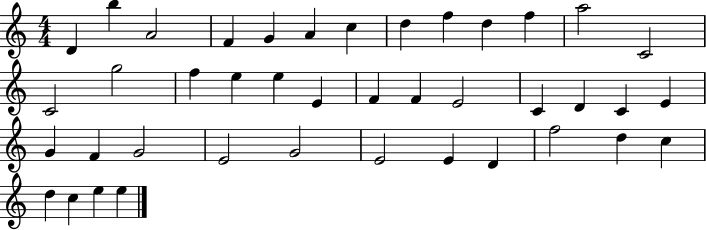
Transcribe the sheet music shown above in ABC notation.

X:1
T:
M:4/4
L:1/8
K:C
D2 b2 A4 | F2 G2 A2 c2 | d2 f2 d2 f2 | a4 C4 |
C4 g4 | f2 e2 e2 E2 | F2 F2 E4 | C2 D2 C2 E2 |
G2 F2 G4 | E4 G4 | E4 E2 D2 | f4 d2 c2 |
d2 c2 e2 e2 |]